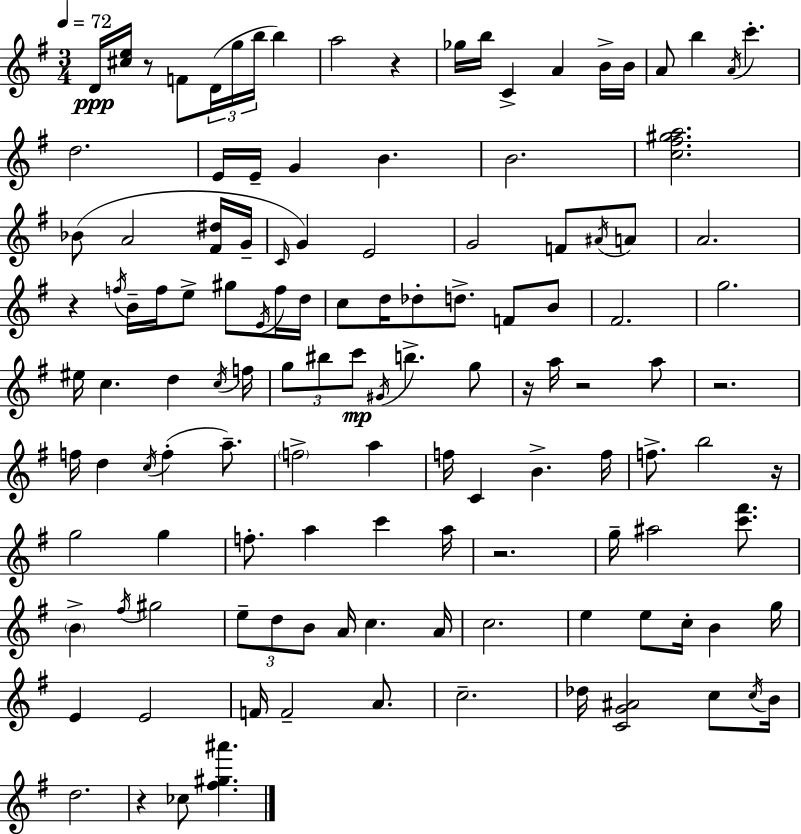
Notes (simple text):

D4/s [C#5,E5]/s R/e F4/e 3(D4/s G5/s B5/s) B5/q A5/h R/q Gb5/s B5/s C4/q A4/q B4/s B4/s A4/e B5/q {A4/s} C6/q. D5/h. E4/s E4/s G4/q B4/q. B4/h. [C5,F#5,G#5,A5]/h. Bb4/e A4/h [F#4,D#5]/s G4/s {C4/s} G4/q E4/h G4/h F4/e {A#4/s} A4/e A4/h. R/q {F5/s} B4/s F5/s E5/e G#5/e {E4/s} F5/s D5/s C5/e D5/s Db5/e D5/e. F4/e B4/e F#4/h. G5/h. E#5/s C5/q. D5/q {C5/s} F5/s 3(G5/e B#5/e C6/e) {G#4/s} B5/q. G5/e R/s A5/s R/h A5/e R/h. F5/s D5/q {C5/s} F5/q A5/e. F5/h A5/q F5/s C4/q B4/q. F5/s F5/e. B5/h R/s G5/h G5/q F5/e. A5/q C6/q A5/s R/h. G5/s A#5/h [C6,F#6]/e. B4/q {F#5/s} G#5/h 3(E5/e D5/e B4/e) A4/s C5/q. A4/s C5/h. E5/q E5/e C5/s B4/q G5/s E4/q E4/h F4/s F4/h A4/e. C5/h. Db5/s [C4,G4,A#4]/h C5/e {C5/s} B4/s D5/h. R/q Cb5/e [F#5,G#5,A#6]/q.